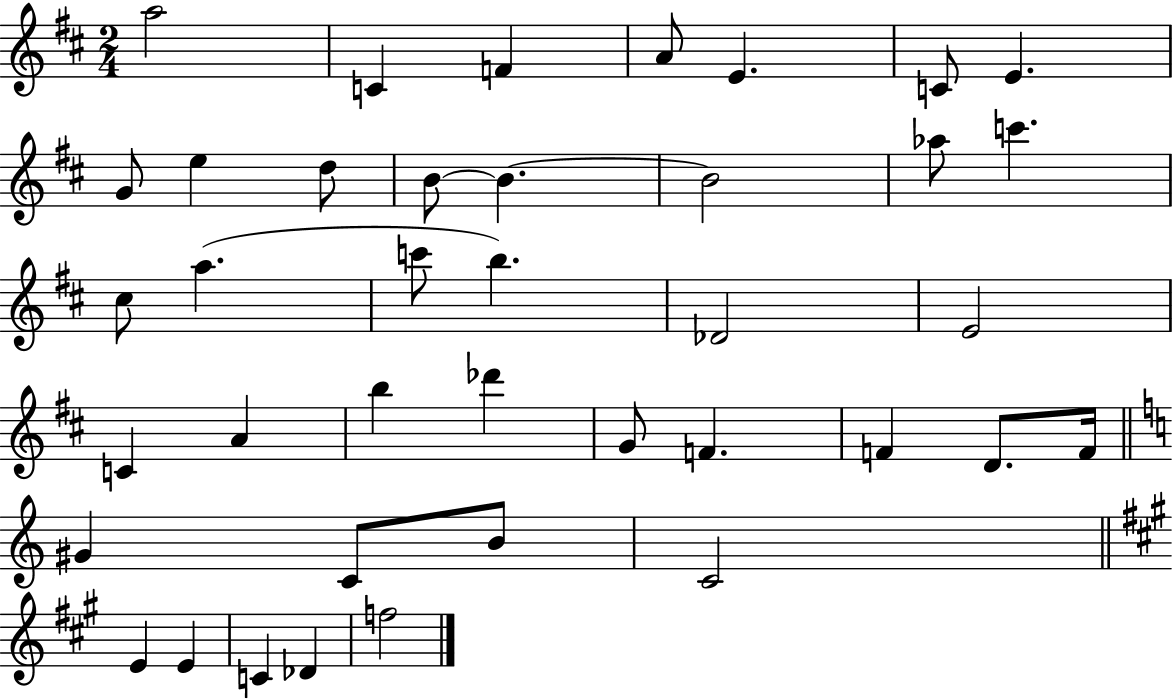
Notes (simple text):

A5/h C4/q F4/q A4/e E4/q. C4/e E4/q. G4/e E5/q D5/e B4/e B4/q. B4/h Ab5/e C6/q. C#5/e A5/q. C6/e B5/q. Db4/h E4/h C4/q A4/q B5/q Db6/q G4/e F4/q. F4/q D4/e. F4/s G#4/q C4/e B4/e C4/h E4/q E4/q C4/q Db4/q F5/h